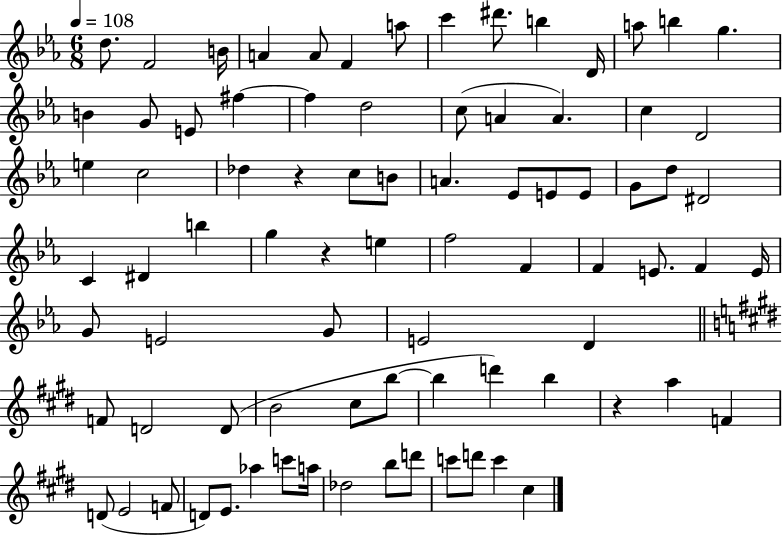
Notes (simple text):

D5/e. F4/h B4/s A4/q A4/e F4/q A5/e C6/q D#6/e. B5/q D4/s A5/e B5/q G5/q. B4/q G4/e E4/e F#5/q F#5/q D5/h C5/e A4/q A4/q. C5/q D4/h E5/q C5/h Db5/q R/q C5/e B4/e A4/q. Eb4/e E4/e E4/e G4/e D5/e D#4/h C4/q D#4/q B5/q G5/q R/q E5/q F5/h F4/q F4/q E4/e. F4/q E4/s G4/e E4/h G4/e E4/h D4/q F4/e D4/h D4/e B4/h C#5/e B5/e B5/q D6/q B5/q R/q A5/q F4/q D4/e E4/h F4/e D4/e E4/e. Ab5/q C6/e A5/s Db5/h B5/e D6/e C6/e D6/e C6/q C#5/q